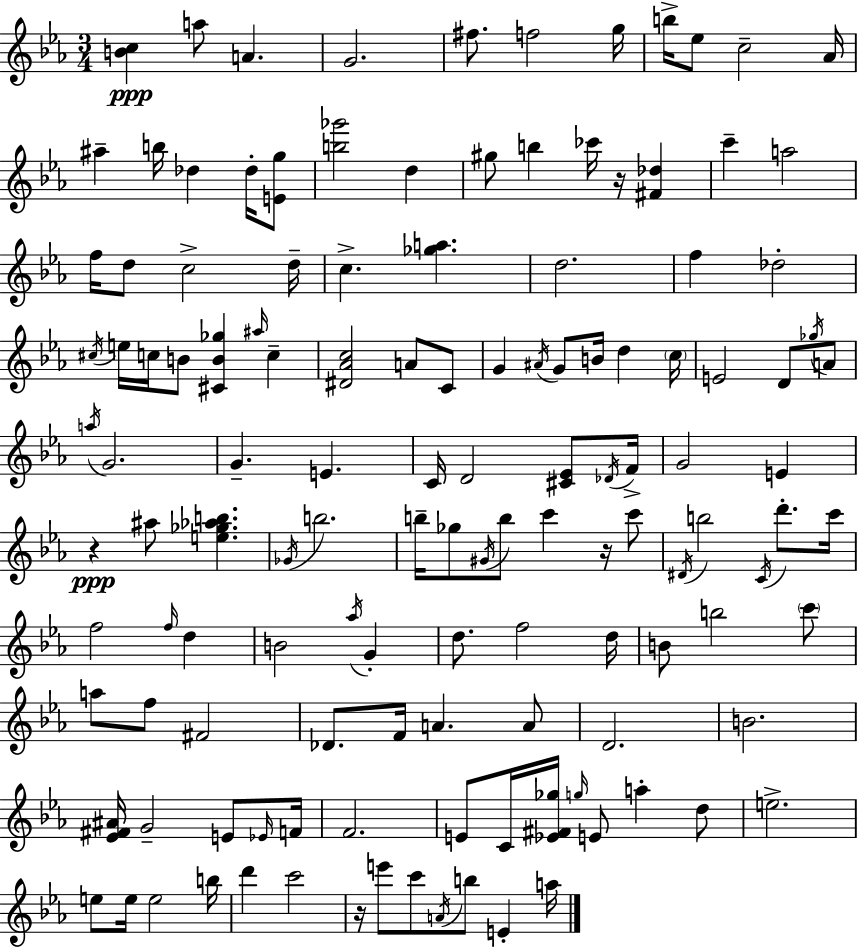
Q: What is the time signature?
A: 3/4